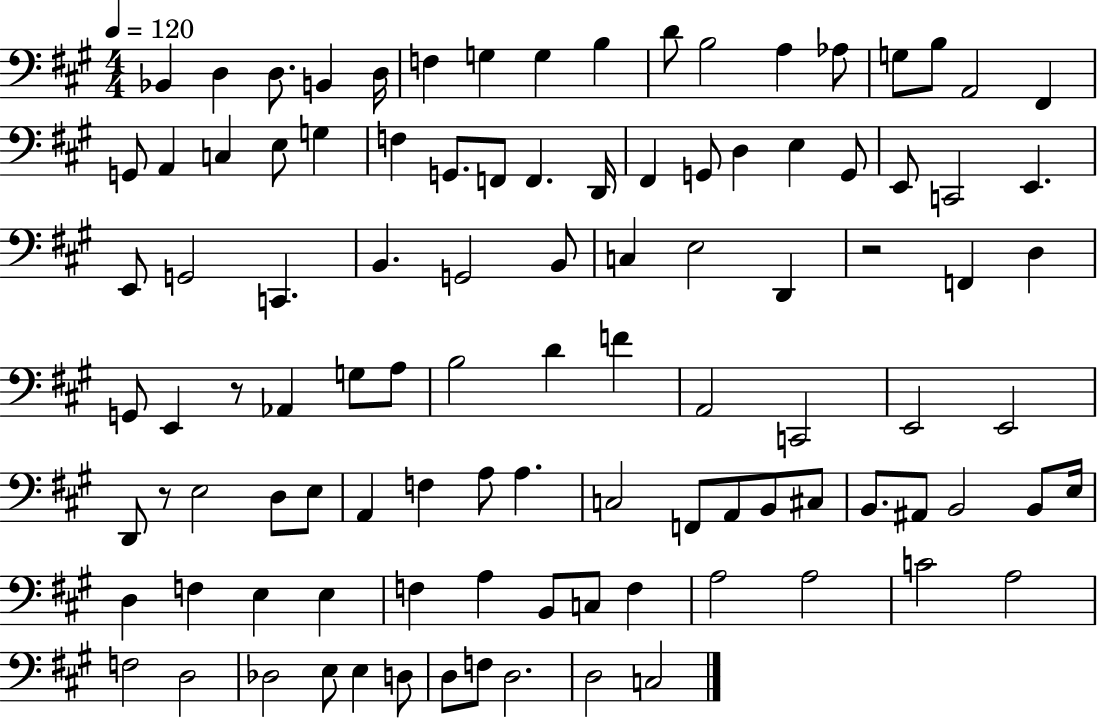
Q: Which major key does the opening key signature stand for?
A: A major